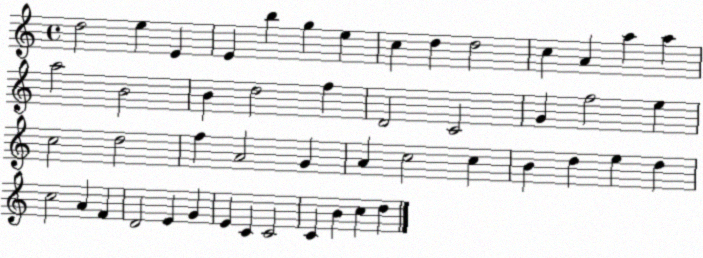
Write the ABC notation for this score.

X:1
T:
M:C
L:1/8
K:C
d4 e2 E2 | E2 b2 g2 e2 | c2 d2 d4 | c2 A2 a2 a2 |
a4 B4 | B2 d4 f2 | D4 C4 | G2 f4 e2 |
c4 d4 | f2 A4 G2 | A2 c4 c2 | B2 d2 e2 d2 |
c4 A2 F2 | D4 E2 G2 | E2 C2 C4 | C2 B2 c2 d2 |]